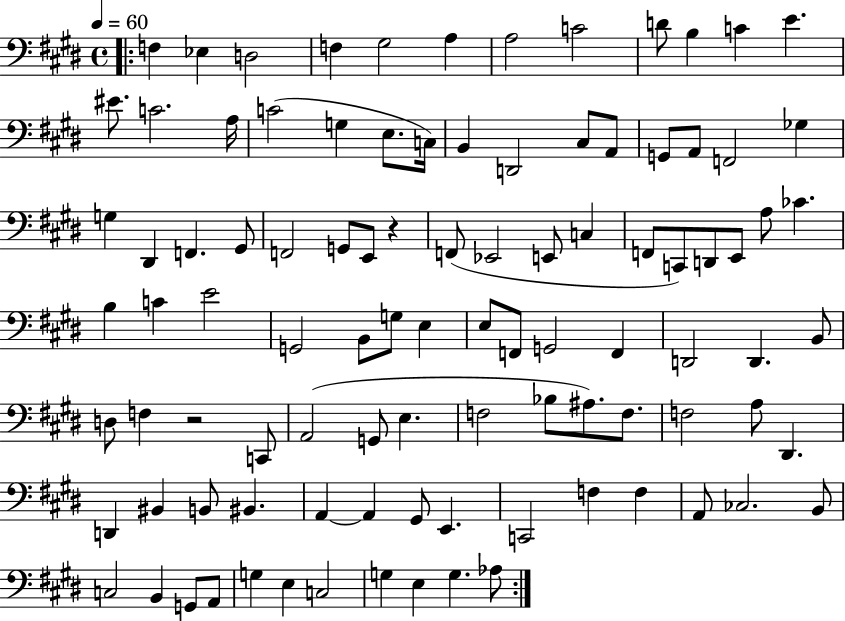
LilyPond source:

{
  \clef bass
  \time 4/4
  \defaultTimeSignature
  \key e \major
  \tempo 4 = 60
  \repeat volta 2 { \bar ".|:" f4 ees4 d2 | f4 gis2 a4 | a2 c'2 | d'8 b4 c'4 e'4. | \break eis'8. c'2. a16 | c'2( g4 e8. c16) | b,4 d,2 cis8 a,8 | g,8 a,8 f,2 ges4 | \break g4 dis,4 f,4. gis,8 | f,2 g,8 e,8 r4 | f,8( ees,2 e,8 c4 | f,8 c,8) d,8 e,8 a8 ces'4. | \break b4 c'4 e'2 | g,2 b,8 g8 e4 | e8 f,8 g,2 f,4 | d,2 d,4. b,8 | \break d8 f4 r2 c,8 | a,2( g,8 e4. | f2 bes8 ais8.) f8. | f2 a8 dis,4. | \break d,4 bis,4 b,8 bis,4. | a,4~ a,4 gis,8 e,4. | c,2 f4 f4 | a,8 ces2. b,8 | \break c2 b,4 g,8 a,8 | g4 e4 c2 | g4 e4 g4. aes8 | }
}